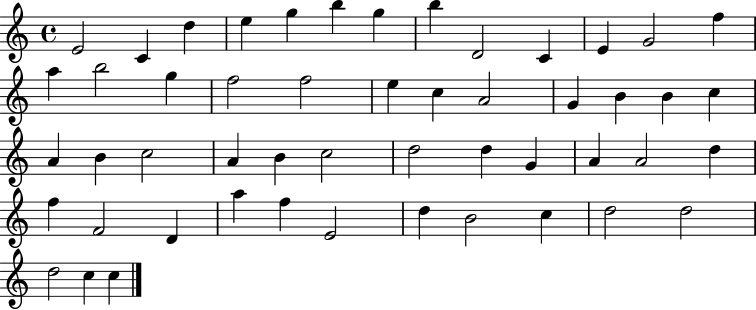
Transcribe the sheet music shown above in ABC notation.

X:1
T:
M:C
L:1/8
K:C
E4 C2 d2 | e2 g2 b2 g2 | b2 D4 C2 | E2 G4 f2 |
a2 b4 g2 | f4 f4 | e2 c2 A4 | G2 B2 B2 c2 |
A2 B2 c4 | A2 B2 c4 | d4 d2 G2 | A2 A4 d2 |
f2 F4 D2 | a2 f2 E4 | d2 B4 c2 | d4 d4 |
d4 c2 c2 |]